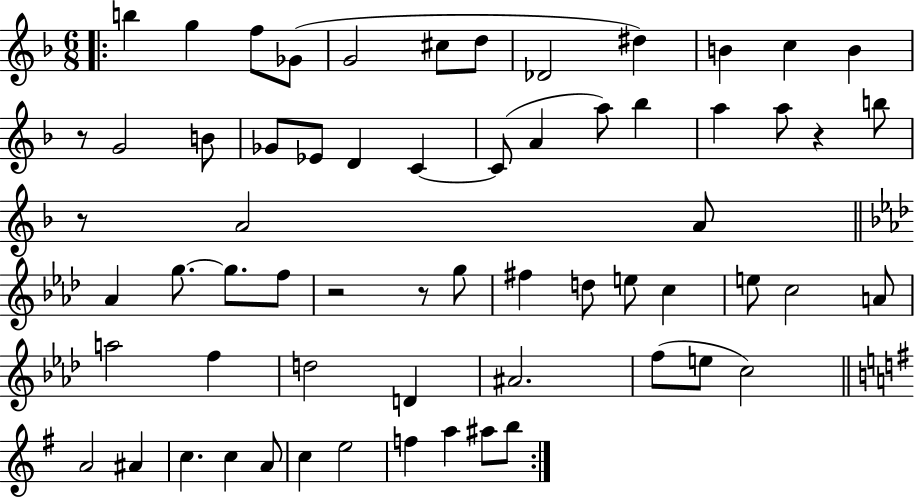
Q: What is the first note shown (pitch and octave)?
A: B5